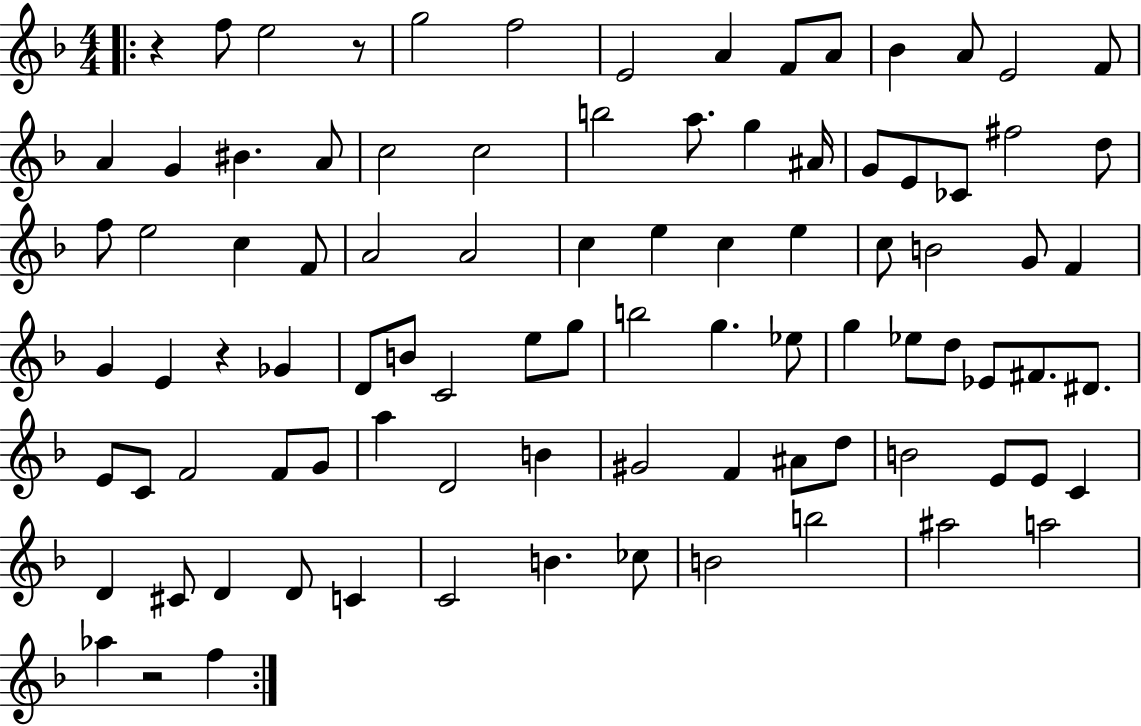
R/q F5/e E5/h R/e G5/h F5/h E4/h A4/q F4/e A4/e Bb4/q A4/e E4/h F4/e A4/q G4/q B#4/q. A4/e C5/h C5/h B5/h A5/e. G5/q A#4/s G4/e E4/e Cb4/e F#5/h D5/e F5/e E5/h C5/q F4/e A4/h A4/h C5/q E5/q C5/q E5/q C5/e B4/h G4/e F4/q G4/q E4/q R/q Gb4/q D4/e B4/e C4/h E5/e G5/e B5/h G5/q. Eb5/e G5/q Eb5/e D5/e Eb4/e F#4/e. D#4/e. E4/e C4/e F4/h F4/e G4/e A5/q D4/h B4/q G#4/h F4/q A#4/e D5/e B4/h E4/e E4/e C4/q D4/q C#4/e D4/q D4/e C4/q C4/h B4/q. Cb5/e B4/h B5/h A#5/h A5/h Ab5/q R/h F5/q